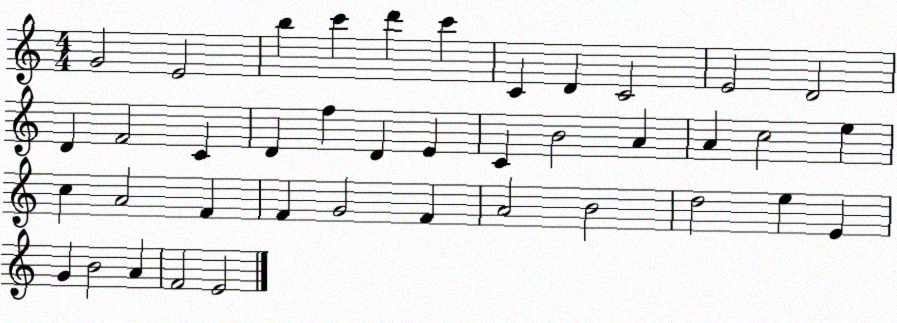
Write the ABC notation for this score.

X:1
T:
M:4/4
L:1/8
K:C
G4 E4 | b2 c'2 d'2 c'2 | C2 D2 C4 | E4 D4 |
D2 F4 C2 | D2 f2 D2 E2 | C2 B4 A2 | A2 c4 e2 |
c2 A4 F2 | F2 G4 F2 | A4 B4 | d4 e2 E2 |
G2 B4 A2 | F4 E4 |]